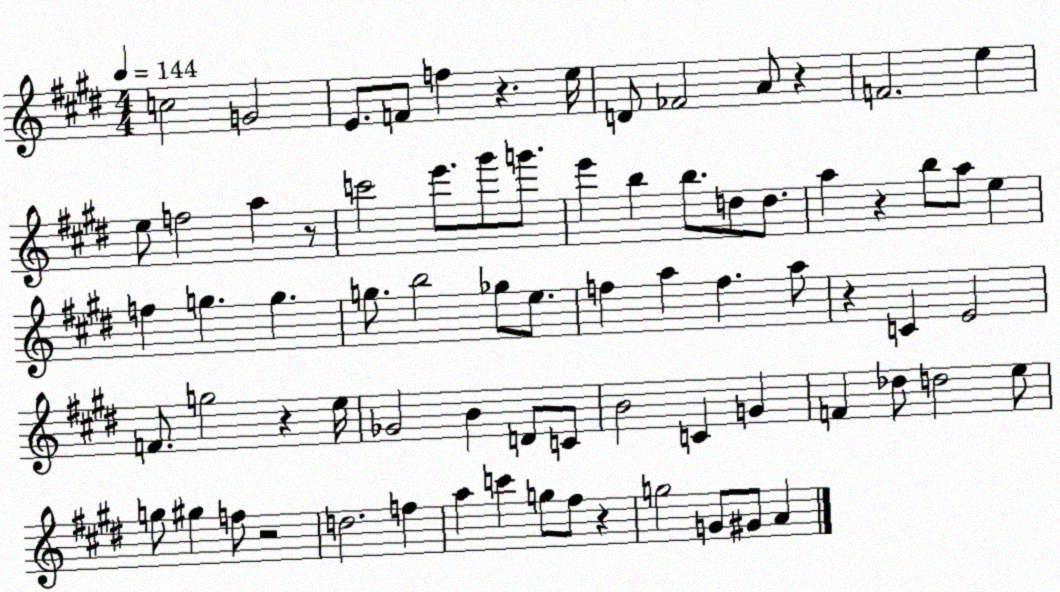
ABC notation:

X:1
T:
M:4/4
L:1/8
Q:1/4=144
K:E
=c4 =G4 | E3/2 =F =f2 z3 e/2 | =D _F4 A z2 | =F6 e2 |
e =f4 a2 z | =c'4 e'3/2 g' =g'3/2 | e'2 b2 b3/2 =d =d3/2 | a2 z2 b a e2 |
=f2 =g3 =g3 | =g3/2 b4 _g e3/2 | =f2 a2 =f3 a | z2 =C2 E4 |
=F3/2 =g4 z2 e/2 | _G4 B2 =D =C | B4 =C2 =G2 | =F2 _d =d4 e |
=g ^g2 =f z4 | =d6 =f2 | a2 =c'2 =g f z2 | =g4 =G ^G A2 |]